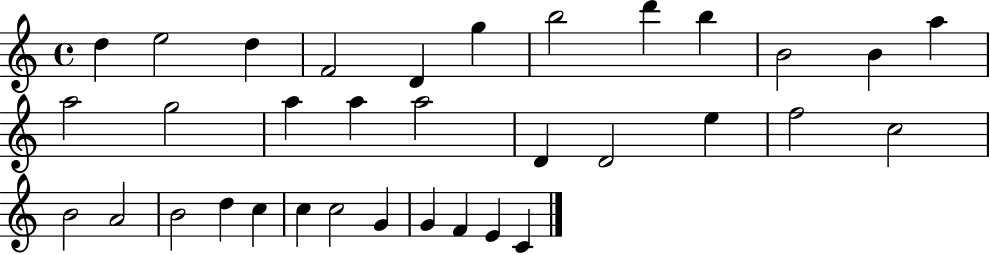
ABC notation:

X:1
T:
M:C
L:1/8
K:C
d2 e4 d2 | F4 D2 g2 | b4 d'2 b2 | B4 B2 a2 |
a4 g4 | a2 a2 a4 | D2 D4 e2 | f4 c4 |
B4 A4 | B4 d2 c2 | c2 c4 G2 | G2 F2 E2 C2 |]